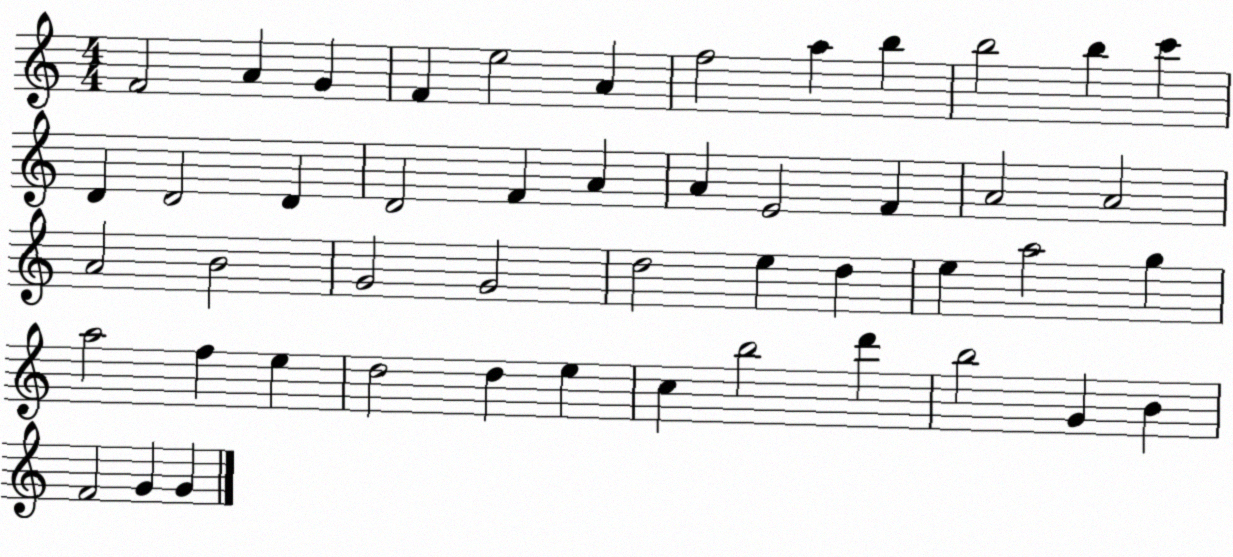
X:1
T:
M:4/4
L:1/8
K:C
F4 A2 G2 | F2 e4 A2 | f4 a2 b2 | b4 b2 c'2 |
D2 D4 D2 | D4 F2 A2 | A2 E4 F2 | A4 A4 |
A4 B4 | G4 G4 | d4 e2 d2 | e2 a4 g2 |
a4 f2 e2 | d4 d2 e2 | c2 b4 d'2 | b4 G2 B2 |
F4 G2 G2 |]